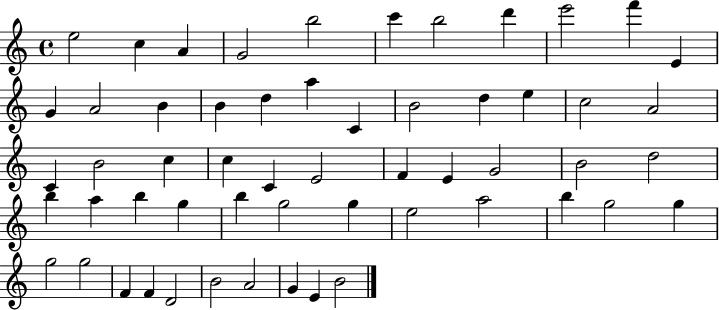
{
  \clef treble
  \time 4/4
  \defaultTimeSignature
  \key c \major
  e''2 c''4 a'4 | g'2 b''2 | c'''4 b''2 d'''4 | e'''2 f'''4 e'4 | \break g'4 a'2 b'4 | b'4 d''4 a''4 c'4 | b'2 d''4 e''4 | c''2 a'2 | \break c'4 b'2 c''4 | c''4 c'4 e'2 | f'4 e'4 g'2 | b'2 d''2 | \break b''4 a''4 b''4 g''4 | b''4 g''2 g''4 | e''2 a''2 | b''4 g''2 g''4 | \break g''2 g''2 | f'4 f'4 d'2 | b'2 a'2 | g'4 e'4 b'2 | \break \bar "|."
}